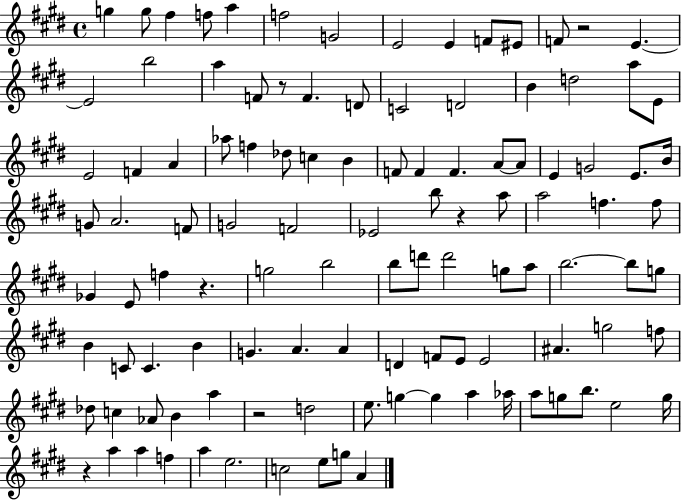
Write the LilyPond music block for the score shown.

{
  \clef treble
  \time 4/4
  \defaultTimeSignature
  \key e \major
  g''4 g''8 fis''4 f''8 a''4 | f''2 g'2 | e'2 e'4 f'8 eis'8 | f'8 r2 e'4.~ | \break e'2 b''2 | a''4 f'8 r8 f'4. d'8 | c'2 d'2 | b'4 d''2 a''8 e'8 | \break e'2 f'4 a'4 | aes''8 f''4 des''8 c''4 b'4 | f'8 f'4 f'4. a'8~ a'8 | e'4 g'2 e'8. b'16 | \break g'8 a'2. f'8 | g'2 f'2 | ees'2 b''8 r4 a''8 | a''2 f''4. f''8 | \break ges'4 e'8 f''4 r4. | g''2 b''2 | b''8 d'''8 d'''2 g''8 a''8 | b''2.~ b''8 g''8 | \break b'4 c'8 c'4. b'4 | g'4. a'4. a'4 | d'4 f'8 e'8 e'2 | ais'4. g''2 f''8 | \break des''8 c''4 aes'8 b'4 a''4 | r2 d''2 | e''8. g''4~ g''4 a''4 aes''16 | a''8 g''8 b''8. e''2 g''16 | \break r4 a''4 a''4 f''4 | a''4 e''2. | c''2 e''8 g''8 a'4 | \bar "|."
}